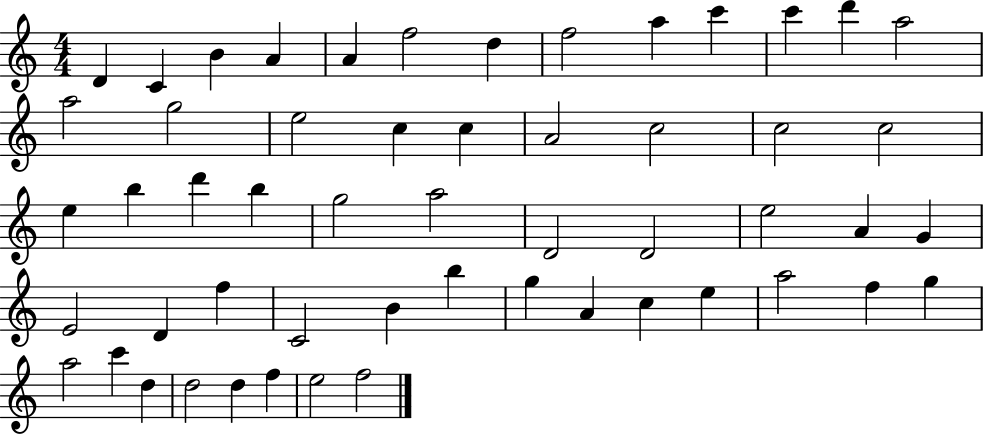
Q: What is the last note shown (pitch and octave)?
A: F5